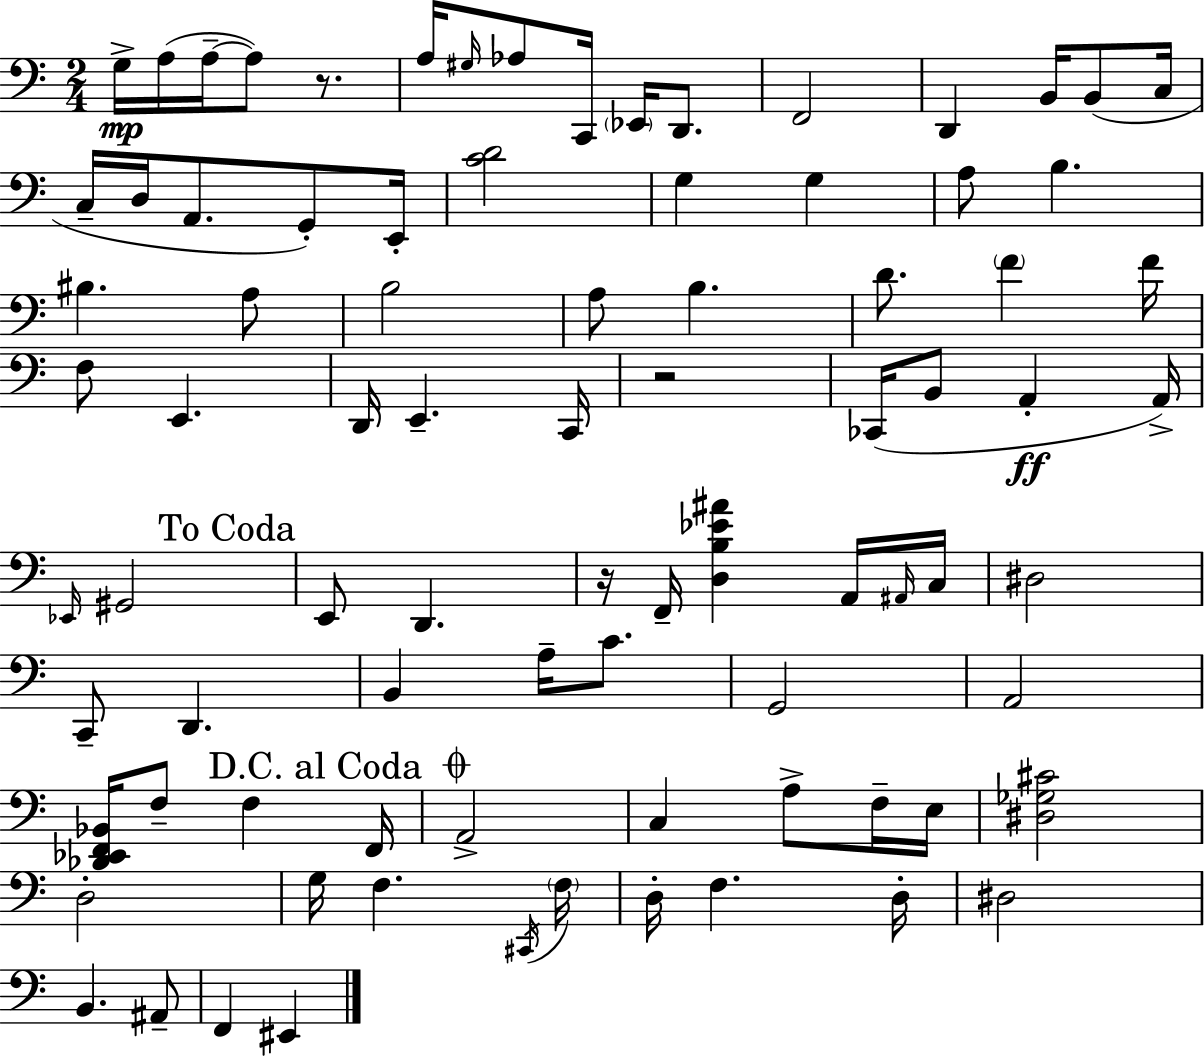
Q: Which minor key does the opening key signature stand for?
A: A minor